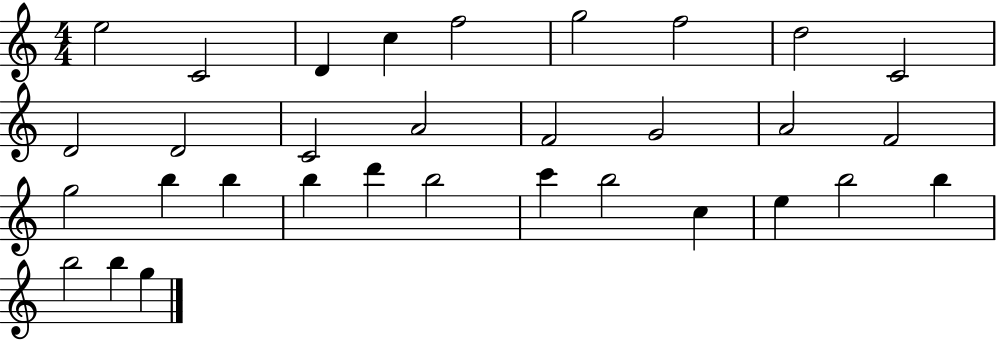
E5/h C4/h D4/q C5/q F5/h G5/h F5/h D5/h C4/h D4/h D4/h C4/h A4/h F4/h G4/h A4/h F4/h G5/h B5/q B5/q B5/q D6/q B5/h C6/q B5/h C5/q E5/q B5/h B5/q B5/h B5/q G5/q